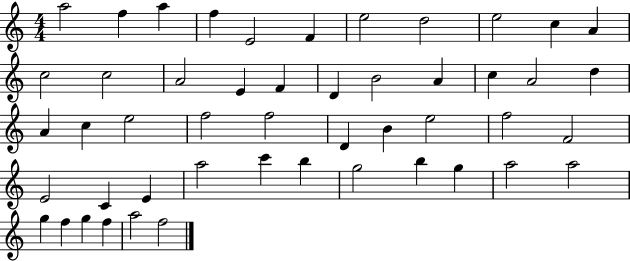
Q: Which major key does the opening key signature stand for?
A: C major